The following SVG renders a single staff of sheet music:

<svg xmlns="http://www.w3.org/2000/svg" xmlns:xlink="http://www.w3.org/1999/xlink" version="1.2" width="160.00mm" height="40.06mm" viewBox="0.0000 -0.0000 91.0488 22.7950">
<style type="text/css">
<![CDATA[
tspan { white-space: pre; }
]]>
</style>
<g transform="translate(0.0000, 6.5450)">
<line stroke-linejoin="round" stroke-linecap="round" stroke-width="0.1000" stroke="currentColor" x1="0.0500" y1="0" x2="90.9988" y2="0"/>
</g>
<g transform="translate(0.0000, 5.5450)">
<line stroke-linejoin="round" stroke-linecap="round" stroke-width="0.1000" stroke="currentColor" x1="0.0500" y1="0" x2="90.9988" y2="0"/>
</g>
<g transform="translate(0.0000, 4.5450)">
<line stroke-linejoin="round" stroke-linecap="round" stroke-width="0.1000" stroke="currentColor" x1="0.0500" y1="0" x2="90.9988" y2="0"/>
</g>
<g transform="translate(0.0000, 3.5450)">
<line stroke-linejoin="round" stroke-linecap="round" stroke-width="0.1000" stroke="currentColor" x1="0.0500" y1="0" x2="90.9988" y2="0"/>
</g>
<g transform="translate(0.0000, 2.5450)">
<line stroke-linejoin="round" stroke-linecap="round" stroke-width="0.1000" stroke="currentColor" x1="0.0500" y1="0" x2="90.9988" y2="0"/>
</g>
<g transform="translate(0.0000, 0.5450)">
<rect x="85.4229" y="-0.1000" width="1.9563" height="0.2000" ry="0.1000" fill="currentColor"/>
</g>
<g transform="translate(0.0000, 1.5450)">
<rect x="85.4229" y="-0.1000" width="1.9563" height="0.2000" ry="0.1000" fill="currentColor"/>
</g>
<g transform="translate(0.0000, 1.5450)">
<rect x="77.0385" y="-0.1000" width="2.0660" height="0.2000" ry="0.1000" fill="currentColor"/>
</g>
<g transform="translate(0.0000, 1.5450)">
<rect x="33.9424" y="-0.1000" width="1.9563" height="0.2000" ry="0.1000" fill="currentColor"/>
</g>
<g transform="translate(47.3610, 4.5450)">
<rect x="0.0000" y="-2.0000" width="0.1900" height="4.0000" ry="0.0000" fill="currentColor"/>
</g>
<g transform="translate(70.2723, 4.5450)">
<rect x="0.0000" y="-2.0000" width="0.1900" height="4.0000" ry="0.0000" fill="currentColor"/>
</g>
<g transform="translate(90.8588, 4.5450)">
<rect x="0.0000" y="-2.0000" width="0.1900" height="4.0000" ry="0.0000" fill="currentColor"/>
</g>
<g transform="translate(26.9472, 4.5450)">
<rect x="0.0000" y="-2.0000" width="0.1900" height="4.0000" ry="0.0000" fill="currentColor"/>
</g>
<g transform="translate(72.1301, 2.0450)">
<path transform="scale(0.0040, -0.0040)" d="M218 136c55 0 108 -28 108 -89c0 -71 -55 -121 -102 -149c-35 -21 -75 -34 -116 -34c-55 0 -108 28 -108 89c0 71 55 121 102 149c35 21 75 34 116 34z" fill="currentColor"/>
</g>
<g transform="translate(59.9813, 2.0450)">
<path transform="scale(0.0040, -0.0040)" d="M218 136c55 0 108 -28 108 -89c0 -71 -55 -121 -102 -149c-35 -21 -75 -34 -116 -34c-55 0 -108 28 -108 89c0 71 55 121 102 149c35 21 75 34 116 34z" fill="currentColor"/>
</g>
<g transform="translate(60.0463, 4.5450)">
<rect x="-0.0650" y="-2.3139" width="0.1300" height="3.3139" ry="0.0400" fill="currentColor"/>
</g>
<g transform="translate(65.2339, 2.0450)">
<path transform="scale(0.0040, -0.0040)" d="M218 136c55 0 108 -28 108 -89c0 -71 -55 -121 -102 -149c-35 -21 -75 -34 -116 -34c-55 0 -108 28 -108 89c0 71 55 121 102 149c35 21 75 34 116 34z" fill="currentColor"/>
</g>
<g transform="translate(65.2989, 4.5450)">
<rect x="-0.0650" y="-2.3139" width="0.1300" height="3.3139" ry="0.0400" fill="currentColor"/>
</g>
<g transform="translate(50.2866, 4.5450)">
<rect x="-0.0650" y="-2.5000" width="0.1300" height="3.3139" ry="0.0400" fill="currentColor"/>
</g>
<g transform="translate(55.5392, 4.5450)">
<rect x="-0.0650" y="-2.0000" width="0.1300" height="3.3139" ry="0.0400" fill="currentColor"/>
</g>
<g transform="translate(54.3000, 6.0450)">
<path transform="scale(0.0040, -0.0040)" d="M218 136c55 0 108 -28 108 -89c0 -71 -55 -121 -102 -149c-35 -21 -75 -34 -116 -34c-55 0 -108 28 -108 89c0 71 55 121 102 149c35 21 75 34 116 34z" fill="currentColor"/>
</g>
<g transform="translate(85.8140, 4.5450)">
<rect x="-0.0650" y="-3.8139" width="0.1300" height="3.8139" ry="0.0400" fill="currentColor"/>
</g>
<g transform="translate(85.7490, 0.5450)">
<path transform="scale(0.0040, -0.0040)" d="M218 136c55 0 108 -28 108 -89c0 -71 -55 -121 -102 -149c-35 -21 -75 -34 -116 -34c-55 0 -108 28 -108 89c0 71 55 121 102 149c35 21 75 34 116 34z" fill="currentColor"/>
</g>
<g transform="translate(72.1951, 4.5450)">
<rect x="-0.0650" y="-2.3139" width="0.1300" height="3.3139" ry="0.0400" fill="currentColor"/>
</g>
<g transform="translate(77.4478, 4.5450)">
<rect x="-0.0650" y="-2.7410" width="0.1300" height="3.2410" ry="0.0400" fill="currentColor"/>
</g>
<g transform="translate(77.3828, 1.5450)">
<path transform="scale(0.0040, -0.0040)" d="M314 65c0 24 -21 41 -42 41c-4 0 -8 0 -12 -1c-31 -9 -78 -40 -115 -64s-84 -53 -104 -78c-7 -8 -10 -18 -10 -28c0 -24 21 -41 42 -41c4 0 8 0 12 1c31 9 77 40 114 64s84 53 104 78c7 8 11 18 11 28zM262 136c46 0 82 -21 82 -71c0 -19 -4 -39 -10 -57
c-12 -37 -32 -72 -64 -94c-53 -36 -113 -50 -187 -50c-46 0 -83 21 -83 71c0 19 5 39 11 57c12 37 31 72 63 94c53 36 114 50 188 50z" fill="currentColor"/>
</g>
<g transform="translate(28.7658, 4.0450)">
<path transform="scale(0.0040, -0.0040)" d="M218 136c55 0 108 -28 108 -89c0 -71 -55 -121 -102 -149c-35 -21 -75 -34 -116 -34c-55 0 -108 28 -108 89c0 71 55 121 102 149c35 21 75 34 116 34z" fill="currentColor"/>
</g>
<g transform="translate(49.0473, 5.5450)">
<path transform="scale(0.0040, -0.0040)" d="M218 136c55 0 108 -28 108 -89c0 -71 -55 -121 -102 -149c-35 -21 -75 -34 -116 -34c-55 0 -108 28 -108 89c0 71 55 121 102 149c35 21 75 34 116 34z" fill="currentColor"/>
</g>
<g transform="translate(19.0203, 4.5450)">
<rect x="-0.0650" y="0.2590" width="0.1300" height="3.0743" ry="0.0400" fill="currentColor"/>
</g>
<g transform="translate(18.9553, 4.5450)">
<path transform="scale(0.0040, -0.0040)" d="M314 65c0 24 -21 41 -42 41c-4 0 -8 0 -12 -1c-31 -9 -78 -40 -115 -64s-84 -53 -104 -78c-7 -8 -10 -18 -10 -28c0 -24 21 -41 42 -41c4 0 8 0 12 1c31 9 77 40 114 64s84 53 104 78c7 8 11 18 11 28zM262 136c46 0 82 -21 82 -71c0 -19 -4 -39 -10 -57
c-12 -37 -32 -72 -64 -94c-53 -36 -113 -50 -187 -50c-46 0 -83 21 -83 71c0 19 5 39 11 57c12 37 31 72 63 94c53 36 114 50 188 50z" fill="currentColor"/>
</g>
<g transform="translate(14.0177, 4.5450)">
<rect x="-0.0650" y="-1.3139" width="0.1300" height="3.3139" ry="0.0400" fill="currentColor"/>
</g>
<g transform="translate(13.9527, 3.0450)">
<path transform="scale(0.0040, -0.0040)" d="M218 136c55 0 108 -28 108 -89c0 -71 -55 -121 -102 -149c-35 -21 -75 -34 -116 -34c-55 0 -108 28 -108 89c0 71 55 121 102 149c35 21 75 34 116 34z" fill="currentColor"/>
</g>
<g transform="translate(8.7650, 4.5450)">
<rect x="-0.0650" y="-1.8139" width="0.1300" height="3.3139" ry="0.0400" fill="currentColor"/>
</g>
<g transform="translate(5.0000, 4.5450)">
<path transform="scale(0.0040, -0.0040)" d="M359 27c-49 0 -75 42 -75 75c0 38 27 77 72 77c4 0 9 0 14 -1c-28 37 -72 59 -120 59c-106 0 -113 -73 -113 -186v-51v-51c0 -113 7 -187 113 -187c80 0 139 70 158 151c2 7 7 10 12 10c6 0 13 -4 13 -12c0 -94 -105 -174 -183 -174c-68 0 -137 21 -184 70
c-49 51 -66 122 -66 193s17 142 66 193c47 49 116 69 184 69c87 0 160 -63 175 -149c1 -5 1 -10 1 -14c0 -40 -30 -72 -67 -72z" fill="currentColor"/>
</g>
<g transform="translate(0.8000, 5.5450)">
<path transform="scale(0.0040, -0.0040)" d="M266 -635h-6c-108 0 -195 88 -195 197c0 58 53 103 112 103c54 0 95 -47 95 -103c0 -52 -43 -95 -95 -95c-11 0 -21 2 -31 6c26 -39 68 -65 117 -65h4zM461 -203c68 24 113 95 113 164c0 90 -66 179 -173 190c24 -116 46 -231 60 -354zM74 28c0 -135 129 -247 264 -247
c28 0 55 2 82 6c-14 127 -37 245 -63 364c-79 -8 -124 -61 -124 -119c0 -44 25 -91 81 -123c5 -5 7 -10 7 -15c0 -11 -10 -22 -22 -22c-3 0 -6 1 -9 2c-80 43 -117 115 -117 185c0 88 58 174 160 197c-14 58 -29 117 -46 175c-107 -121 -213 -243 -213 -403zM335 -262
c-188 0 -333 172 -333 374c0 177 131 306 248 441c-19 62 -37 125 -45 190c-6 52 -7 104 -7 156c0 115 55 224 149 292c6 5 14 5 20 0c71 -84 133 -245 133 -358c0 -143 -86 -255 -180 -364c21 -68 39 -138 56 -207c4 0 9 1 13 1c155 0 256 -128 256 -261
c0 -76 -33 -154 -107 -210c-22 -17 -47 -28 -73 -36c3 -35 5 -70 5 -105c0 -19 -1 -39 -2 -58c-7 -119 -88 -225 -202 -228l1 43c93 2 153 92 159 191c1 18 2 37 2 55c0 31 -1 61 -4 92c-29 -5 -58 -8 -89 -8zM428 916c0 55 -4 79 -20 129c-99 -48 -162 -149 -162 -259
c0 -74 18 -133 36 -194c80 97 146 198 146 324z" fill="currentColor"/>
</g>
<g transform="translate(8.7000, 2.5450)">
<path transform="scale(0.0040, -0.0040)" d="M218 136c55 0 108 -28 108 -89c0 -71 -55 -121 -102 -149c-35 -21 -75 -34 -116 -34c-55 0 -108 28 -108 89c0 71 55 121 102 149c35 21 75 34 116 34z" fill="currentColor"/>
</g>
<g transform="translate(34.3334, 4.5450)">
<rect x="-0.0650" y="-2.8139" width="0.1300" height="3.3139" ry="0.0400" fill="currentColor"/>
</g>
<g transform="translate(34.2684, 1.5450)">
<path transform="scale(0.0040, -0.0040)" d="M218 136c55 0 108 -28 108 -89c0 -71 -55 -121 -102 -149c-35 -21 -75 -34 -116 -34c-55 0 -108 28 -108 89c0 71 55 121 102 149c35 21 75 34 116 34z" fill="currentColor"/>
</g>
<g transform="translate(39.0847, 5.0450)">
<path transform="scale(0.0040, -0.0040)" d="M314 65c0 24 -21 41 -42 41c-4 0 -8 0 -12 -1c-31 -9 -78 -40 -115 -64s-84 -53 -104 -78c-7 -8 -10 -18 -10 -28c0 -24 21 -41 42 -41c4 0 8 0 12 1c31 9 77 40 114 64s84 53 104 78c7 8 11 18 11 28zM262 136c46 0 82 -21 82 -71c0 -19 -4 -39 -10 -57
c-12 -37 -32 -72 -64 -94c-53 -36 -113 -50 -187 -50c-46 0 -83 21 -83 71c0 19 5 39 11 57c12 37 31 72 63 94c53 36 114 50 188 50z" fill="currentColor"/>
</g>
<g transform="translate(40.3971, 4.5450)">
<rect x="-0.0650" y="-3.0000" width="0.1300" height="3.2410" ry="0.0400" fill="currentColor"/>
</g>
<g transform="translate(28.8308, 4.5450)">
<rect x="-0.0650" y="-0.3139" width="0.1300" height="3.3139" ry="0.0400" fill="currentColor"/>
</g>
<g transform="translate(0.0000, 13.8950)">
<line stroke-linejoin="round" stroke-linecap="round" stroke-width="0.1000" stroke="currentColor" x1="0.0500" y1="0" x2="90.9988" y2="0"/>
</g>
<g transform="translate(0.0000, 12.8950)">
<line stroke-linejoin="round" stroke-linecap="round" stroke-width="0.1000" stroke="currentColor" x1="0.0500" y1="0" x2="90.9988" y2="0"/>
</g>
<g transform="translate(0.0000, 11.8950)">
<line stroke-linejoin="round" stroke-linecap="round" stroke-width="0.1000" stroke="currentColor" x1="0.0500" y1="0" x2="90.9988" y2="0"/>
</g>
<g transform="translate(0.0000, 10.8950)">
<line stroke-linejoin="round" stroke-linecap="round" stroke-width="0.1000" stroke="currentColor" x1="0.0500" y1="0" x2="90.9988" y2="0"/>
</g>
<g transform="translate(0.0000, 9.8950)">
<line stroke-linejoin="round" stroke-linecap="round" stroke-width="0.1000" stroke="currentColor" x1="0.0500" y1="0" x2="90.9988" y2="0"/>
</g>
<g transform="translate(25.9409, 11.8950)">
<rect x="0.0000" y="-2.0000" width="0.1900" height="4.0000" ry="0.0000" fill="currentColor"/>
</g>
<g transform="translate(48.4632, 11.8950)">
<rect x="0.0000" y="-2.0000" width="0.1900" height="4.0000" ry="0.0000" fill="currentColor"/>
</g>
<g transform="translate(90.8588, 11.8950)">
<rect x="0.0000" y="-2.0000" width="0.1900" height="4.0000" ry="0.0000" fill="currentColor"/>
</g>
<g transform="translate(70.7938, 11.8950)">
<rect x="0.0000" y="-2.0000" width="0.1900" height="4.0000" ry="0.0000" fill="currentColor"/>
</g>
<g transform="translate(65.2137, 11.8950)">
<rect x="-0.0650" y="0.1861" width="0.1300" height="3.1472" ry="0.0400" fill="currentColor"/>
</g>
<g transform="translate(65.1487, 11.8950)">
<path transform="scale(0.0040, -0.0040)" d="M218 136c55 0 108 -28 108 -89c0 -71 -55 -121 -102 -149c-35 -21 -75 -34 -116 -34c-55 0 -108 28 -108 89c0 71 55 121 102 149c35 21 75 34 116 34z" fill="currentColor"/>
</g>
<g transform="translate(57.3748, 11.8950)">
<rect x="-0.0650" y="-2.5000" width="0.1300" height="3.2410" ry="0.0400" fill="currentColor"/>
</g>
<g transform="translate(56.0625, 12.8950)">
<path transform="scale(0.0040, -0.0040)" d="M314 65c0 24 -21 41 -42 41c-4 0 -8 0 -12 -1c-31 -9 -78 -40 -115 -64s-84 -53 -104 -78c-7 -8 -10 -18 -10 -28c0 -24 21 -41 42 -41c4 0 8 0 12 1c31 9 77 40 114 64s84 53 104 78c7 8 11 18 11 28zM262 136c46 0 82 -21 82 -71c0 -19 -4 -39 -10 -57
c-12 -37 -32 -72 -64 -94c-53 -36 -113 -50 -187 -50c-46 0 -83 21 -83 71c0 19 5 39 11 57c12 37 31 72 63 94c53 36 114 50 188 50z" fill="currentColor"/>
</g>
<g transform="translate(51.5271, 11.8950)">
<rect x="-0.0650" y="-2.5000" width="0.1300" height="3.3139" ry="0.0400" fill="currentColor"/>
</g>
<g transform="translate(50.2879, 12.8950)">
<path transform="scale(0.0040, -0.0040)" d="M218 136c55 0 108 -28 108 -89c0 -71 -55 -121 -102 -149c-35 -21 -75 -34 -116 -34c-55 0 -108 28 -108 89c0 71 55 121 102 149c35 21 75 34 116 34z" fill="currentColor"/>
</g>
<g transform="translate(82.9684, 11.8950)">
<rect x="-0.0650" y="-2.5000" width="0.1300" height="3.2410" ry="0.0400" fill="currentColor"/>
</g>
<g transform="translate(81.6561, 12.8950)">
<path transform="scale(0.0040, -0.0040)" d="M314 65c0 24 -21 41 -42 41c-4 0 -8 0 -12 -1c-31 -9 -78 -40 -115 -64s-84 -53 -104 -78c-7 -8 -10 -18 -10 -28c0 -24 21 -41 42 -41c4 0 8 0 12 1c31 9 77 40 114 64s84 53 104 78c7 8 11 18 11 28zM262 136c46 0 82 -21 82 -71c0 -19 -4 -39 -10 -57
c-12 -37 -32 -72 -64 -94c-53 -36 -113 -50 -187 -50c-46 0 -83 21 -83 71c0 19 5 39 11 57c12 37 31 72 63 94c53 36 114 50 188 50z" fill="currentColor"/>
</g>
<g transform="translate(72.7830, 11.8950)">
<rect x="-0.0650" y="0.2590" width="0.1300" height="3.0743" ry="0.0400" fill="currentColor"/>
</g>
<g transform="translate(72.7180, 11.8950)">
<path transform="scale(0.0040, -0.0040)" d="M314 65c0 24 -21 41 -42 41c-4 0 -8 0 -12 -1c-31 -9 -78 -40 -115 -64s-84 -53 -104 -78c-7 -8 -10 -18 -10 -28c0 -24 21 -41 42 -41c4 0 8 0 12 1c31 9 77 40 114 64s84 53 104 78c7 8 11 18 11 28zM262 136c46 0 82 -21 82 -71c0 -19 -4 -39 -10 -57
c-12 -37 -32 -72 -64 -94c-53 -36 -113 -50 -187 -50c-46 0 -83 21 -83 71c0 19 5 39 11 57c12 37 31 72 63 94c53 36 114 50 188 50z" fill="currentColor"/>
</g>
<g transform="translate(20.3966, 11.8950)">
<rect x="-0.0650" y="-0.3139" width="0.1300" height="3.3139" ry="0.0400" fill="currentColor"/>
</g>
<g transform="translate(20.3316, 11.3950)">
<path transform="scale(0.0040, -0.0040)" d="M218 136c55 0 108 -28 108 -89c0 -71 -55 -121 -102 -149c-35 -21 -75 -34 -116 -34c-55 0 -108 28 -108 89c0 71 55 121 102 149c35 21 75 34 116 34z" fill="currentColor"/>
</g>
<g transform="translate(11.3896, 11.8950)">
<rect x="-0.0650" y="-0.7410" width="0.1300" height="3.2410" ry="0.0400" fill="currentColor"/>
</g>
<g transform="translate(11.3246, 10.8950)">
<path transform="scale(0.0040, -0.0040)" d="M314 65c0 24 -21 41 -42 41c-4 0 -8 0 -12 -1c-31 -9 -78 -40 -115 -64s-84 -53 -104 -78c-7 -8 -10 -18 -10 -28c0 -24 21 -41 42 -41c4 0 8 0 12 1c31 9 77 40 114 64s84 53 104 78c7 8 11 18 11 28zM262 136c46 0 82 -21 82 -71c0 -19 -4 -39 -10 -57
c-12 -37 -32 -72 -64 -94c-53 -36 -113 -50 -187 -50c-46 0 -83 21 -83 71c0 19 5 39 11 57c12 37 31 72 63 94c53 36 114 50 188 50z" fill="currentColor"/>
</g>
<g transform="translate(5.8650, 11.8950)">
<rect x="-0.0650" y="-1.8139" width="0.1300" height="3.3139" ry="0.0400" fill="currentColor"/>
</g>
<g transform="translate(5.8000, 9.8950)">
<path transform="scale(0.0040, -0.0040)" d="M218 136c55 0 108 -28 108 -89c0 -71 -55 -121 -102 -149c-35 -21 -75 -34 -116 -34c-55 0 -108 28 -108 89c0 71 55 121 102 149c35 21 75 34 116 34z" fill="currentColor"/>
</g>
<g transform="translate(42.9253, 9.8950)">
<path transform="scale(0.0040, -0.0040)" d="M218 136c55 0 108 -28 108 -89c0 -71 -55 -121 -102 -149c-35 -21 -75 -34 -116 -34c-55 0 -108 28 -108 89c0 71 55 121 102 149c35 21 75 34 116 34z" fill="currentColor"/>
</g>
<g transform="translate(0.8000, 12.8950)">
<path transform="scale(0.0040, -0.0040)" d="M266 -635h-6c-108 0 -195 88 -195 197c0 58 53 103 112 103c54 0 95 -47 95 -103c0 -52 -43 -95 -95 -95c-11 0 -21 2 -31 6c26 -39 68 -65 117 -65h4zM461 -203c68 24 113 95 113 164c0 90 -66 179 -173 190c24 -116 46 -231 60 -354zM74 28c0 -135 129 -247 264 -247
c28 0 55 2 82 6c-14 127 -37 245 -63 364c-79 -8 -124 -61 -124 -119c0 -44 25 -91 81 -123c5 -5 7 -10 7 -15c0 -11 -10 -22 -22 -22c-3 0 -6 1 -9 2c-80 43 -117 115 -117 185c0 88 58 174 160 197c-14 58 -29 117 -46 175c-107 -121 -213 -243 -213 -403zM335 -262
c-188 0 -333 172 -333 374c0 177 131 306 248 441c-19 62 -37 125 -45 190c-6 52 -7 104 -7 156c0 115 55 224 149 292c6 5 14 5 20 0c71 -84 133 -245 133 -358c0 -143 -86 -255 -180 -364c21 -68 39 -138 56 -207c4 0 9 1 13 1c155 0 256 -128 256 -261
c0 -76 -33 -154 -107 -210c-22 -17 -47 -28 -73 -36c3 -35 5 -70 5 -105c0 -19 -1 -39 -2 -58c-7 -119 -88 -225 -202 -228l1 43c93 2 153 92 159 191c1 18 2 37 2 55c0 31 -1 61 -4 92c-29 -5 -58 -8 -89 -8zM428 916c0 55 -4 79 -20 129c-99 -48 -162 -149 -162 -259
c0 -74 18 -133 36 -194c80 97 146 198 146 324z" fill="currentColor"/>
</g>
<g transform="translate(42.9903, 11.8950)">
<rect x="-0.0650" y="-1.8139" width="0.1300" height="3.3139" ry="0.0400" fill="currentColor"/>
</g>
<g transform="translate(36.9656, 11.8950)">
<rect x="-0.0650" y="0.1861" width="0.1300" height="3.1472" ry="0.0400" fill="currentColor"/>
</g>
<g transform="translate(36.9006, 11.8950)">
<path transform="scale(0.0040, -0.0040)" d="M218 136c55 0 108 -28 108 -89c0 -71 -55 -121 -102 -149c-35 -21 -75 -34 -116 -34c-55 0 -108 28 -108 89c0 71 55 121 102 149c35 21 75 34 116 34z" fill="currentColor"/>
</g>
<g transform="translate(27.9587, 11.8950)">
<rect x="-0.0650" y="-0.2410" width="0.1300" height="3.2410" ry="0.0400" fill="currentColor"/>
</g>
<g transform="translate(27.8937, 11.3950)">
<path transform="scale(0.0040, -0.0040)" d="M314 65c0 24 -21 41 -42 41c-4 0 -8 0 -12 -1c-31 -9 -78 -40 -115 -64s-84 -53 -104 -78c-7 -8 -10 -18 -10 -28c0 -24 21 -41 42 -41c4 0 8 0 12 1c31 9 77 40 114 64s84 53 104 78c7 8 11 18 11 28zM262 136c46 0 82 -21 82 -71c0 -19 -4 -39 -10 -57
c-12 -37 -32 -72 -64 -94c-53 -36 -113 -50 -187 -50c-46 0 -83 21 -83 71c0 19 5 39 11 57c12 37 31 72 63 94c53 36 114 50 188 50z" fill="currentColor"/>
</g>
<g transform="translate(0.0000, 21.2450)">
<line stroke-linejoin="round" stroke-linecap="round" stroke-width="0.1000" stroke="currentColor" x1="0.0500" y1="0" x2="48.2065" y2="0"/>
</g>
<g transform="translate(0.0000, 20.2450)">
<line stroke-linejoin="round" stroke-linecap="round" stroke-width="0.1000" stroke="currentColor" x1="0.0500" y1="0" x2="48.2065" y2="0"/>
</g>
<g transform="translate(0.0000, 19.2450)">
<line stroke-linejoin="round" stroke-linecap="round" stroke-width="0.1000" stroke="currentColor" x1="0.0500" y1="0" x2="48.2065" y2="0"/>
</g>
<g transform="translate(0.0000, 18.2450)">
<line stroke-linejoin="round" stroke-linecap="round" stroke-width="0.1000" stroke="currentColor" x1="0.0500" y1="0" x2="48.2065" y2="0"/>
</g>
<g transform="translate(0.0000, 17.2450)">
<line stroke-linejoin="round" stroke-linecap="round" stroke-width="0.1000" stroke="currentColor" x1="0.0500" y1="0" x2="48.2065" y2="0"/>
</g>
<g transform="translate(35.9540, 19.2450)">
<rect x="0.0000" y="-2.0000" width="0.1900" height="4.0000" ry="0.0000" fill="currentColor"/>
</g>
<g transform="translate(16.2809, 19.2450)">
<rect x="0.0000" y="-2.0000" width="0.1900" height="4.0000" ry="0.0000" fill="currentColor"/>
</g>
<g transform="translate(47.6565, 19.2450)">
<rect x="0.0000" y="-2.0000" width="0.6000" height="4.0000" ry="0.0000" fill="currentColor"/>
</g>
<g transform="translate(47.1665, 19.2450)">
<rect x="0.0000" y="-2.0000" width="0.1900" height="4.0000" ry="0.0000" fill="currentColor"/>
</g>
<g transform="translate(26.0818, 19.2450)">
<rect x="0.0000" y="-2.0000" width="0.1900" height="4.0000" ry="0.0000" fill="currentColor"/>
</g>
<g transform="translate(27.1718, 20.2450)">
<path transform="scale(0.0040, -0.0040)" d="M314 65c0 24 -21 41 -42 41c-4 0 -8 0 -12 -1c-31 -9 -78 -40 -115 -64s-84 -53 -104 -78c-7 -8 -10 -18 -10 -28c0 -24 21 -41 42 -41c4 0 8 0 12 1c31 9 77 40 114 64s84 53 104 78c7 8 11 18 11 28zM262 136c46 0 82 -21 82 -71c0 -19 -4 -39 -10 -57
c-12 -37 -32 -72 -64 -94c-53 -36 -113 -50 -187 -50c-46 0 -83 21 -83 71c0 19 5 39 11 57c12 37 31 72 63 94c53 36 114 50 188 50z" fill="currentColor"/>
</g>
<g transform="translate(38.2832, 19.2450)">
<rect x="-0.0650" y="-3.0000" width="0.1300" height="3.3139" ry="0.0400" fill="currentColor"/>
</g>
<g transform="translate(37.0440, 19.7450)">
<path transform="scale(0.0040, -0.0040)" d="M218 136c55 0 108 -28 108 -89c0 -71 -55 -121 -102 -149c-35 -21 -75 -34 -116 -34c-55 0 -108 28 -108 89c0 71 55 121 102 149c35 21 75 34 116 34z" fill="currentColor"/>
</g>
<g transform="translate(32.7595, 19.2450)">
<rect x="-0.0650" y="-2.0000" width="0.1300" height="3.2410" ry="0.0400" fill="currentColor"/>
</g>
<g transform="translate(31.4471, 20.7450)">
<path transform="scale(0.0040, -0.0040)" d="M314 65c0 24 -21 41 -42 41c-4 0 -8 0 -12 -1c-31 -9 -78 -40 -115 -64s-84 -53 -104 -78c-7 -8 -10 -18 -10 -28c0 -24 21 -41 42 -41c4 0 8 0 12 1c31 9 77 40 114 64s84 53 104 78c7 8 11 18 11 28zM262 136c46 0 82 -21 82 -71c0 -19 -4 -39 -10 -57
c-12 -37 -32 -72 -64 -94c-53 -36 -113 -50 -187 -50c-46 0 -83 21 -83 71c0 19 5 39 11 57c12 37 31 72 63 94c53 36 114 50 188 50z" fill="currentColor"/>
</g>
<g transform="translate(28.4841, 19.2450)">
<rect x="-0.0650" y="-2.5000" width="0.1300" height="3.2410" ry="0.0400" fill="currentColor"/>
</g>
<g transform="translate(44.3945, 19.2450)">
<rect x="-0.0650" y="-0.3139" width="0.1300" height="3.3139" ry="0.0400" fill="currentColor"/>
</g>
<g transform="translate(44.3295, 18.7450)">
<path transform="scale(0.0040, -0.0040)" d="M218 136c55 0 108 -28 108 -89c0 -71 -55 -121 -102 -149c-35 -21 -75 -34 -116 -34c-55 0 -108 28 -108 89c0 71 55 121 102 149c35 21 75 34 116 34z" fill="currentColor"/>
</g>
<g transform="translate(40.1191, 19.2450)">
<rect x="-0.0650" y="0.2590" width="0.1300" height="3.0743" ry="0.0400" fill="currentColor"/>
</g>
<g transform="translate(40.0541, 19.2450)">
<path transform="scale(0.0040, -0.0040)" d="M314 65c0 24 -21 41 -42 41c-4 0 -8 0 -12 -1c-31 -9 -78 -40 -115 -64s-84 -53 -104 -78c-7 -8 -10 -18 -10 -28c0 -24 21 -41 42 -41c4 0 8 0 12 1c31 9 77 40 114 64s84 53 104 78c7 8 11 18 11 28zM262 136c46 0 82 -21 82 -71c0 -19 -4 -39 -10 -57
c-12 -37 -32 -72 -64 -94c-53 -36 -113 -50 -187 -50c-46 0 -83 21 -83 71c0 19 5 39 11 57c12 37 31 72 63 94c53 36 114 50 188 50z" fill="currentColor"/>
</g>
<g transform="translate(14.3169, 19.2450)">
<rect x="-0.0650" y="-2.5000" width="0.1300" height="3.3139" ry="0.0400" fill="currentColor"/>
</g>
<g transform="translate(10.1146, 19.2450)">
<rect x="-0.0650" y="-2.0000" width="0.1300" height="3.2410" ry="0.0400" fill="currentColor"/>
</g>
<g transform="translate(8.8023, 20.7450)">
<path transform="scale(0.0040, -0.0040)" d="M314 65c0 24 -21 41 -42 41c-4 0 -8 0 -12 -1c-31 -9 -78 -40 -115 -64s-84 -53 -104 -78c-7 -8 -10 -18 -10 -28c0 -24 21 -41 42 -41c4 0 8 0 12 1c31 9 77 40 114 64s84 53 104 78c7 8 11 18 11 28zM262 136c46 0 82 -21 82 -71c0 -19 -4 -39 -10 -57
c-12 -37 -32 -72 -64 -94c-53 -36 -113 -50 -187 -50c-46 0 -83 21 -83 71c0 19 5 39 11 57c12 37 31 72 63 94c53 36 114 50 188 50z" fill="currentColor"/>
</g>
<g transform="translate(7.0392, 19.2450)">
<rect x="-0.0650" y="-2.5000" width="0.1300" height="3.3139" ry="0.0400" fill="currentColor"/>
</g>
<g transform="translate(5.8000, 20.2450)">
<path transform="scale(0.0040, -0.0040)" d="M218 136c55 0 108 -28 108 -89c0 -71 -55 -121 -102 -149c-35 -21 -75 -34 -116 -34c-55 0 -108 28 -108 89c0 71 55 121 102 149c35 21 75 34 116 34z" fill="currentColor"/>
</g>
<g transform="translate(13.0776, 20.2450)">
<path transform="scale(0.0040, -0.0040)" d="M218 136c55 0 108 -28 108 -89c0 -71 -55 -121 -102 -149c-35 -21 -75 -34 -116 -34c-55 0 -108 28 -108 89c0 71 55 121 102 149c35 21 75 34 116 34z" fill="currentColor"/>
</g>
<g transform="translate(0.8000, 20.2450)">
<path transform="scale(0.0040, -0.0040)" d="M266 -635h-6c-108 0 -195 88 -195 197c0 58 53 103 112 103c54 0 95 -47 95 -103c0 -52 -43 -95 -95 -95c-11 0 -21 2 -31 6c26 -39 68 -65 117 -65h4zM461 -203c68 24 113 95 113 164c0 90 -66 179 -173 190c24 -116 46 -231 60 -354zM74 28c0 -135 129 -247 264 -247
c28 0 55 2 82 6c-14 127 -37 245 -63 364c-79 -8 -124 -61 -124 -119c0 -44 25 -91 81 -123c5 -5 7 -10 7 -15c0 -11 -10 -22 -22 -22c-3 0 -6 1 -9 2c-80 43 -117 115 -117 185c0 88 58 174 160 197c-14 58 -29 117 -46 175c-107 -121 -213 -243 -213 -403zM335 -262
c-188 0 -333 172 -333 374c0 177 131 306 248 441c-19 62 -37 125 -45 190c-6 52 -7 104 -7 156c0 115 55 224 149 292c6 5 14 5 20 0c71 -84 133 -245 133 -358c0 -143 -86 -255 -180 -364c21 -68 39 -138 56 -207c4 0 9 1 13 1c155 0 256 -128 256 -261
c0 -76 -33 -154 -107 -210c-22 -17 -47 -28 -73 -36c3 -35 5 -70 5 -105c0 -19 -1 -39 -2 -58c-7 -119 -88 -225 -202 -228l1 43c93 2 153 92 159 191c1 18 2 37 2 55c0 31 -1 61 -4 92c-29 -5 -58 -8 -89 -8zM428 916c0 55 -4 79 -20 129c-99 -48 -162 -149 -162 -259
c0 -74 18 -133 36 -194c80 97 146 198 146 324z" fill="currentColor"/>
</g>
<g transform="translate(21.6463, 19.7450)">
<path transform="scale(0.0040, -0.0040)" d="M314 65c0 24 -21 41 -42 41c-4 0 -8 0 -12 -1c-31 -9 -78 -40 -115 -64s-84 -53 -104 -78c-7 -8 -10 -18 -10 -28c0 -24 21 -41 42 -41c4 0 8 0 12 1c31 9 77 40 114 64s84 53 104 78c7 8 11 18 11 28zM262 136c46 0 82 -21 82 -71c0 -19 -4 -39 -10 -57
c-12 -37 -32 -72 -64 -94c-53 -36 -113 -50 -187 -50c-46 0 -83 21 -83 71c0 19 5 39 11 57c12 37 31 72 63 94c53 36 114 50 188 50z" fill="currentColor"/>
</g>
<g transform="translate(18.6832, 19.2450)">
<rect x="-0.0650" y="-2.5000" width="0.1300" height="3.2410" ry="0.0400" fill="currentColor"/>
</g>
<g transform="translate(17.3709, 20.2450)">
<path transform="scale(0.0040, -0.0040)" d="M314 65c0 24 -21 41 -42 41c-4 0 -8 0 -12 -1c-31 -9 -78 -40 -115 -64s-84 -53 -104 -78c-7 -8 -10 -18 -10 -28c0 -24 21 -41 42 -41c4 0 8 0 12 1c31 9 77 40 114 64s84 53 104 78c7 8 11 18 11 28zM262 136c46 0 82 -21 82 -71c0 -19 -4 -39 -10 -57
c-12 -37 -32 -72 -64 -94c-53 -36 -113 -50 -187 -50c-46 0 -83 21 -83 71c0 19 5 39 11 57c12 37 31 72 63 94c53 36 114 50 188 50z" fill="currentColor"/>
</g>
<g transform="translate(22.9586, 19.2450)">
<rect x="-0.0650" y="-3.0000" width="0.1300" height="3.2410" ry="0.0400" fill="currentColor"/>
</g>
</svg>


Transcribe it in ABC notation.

X:1
T:
M:C
L:1/8
K:C
f2 e2 B4 | c2 a2 A4 | G2 F2 g2 g2 | g2 a4 c'2 |
f2 d4 c2 | c4 B2 f2 | G2 G4 B2 | B4 G4 |
G2 F4 G2 | G4 A4 | G4 F4 | A2 B4 c2 |]